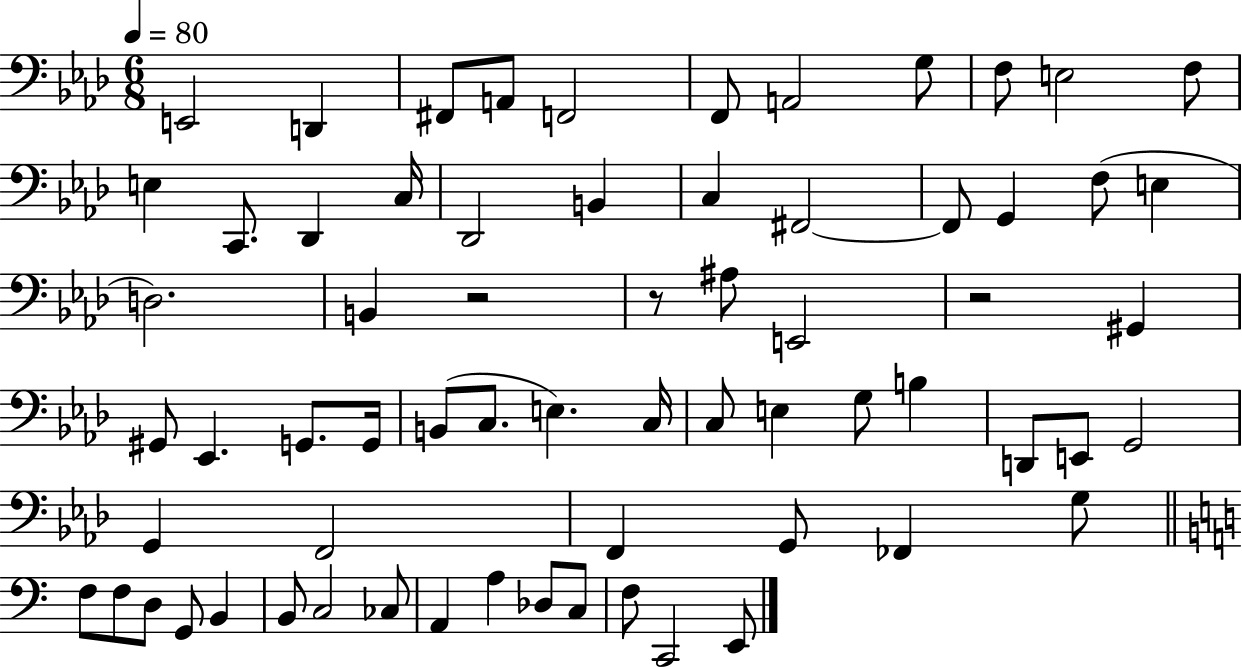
X:1
T:
M:6/8
L:1/8
Q:1/4=80
K:Ab clef=bass
=E,,4 =D,,2 | ^F,, =A,, =F,,4 | F,, =A,,4 G, | F, =E,4 F, |
=E,2 C,,3/2 D,,2 C,/2 | D,,4 =B,,2 | C,2 ^F,,4- | ^F,, G,,2 (=F, =E,2 |
=D,6) | =B,,2 z4 | z ^A, =E,,4 | z4 ^G,,2 |
^G,, E,,3 =G,,3/2 =G,,/2 | (=B,, C,3/2 =E,3) C,/2 | C, =E,2 G, =B,2 | =D,, =E,, G,,4 |
G,,2 F,,4 | F,,2 G,, _F,,2 G, ||
K:C clef=bass
F, F, D, G,, B,,2 | B,, C,4 _C, | A,,2 A,2 _D, C, | F, C,,4 E,, |]